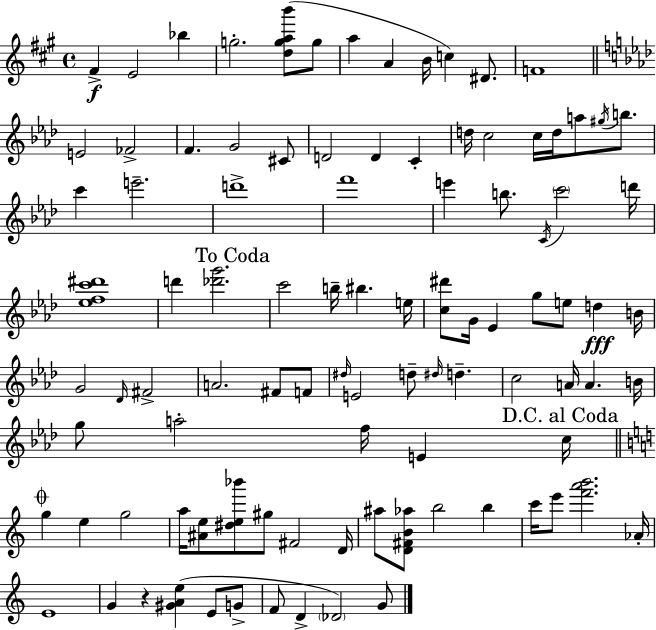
F#4/q E4/h Bb5/q G5/h. [D5,G5,A5,B6]/e G5/e A5/q A4/q B4/s C5/q D#4/e. F4/w E4/h Fb4/h F4/q. G4/h C#4/e D4/h D4/q C4/q D5/s C5/h C5/s D5/s A5/e {G#5/s} B5/e. C6/q E6/h. D6/w F6/w E6/q B5/e. {C4/s} C6/h D6/s [Eb5,F5,C6,D#6]/w D6/q [Db6,G6]/h. C6/h B5/s B#5/q. E5/s [C5,D#6]/e G4/s Eb4/q G5/e E5/e D5/q B4/s G4/h {Db4/s} F#4/h A4/h. F#4/e F4/e {D#5/s} E4/h D5/e {D#5/s} D5/q. C5/h A4/s A4/q. B4/s G5/e A5/h F5/s E4/q C5/s G5/q E5/q G5/h A5/s [A#4,E5]/e [D#5,E5,Bb6]/e G#5/e F#4/h D4/s A#5/e [D4,F#4,B4,Ab5]/e B5/h B5/q C6/s E6/e [F6,A6,B6]/h. Ab4/s E4/w G4/q R/q [G#4,A4,E5]/q E4/e G4/e F4/e D4/q Db4/h G4/e